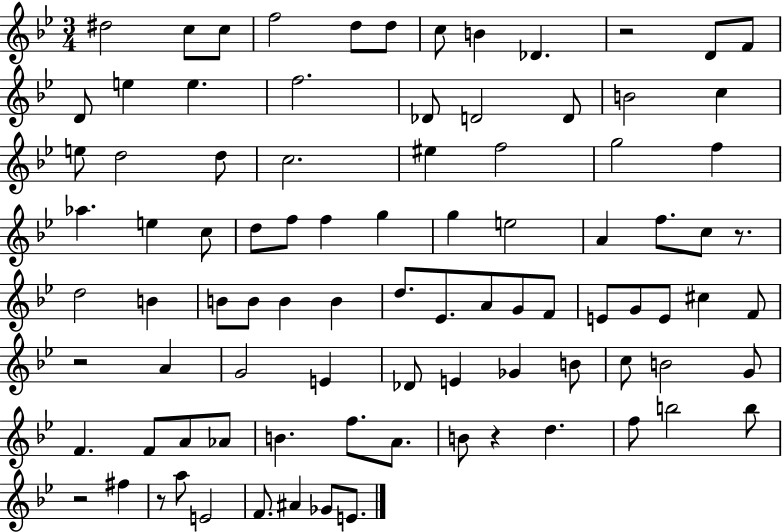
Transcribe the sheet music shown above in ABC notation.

X:1
T:
M:3/4
L:1/8
K:Bb
^d4 c c | f4 d d | c =B2 _D3 | z4 D F |
D =e2 =e3 | f6 | _D =D4 =D | =B4 c2 |
=e d4 d | c6 | ^e2 f4 | g4 f2 |
_a3 =e2 c | d f f2 g2 | g2 =e4 | A2 f3/2 c z3/2 |
d4 =B2 | =B =B =B2 =B2 | d3/2 E3/2 A G F | =E G =E ^c2 F |
z4 A2 | G4 =E2 | _D =E2 _G2 =B | c =B4 G |
F3 F A _A | =B3 f3/2 A3/2 | =B z2 d3 | f =b4 =b |
z4 ^f2 | z a =E4 | F3/2 ^A2 _G =E3/2 |]